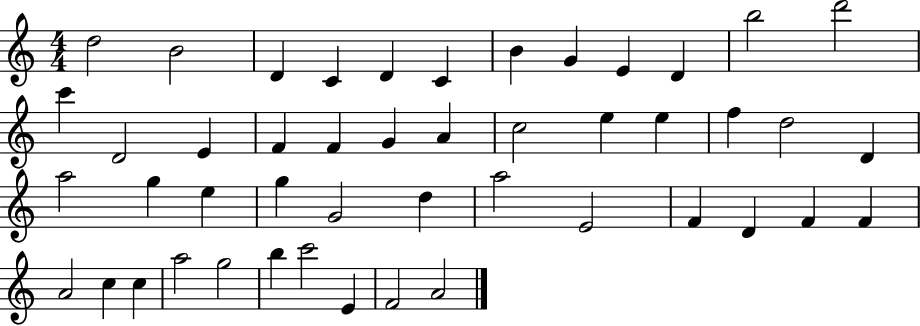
D5/h B4/h D4/q C4/q D4/q C4/q B4/q G4/q E4/q D4/q B5/h D6/h C6/q D4/h E4/q F4/q F4/q G4/q A4/q C5/h E5/q E5/q F5/q D5/h D4/q A5/h G5/q E5/q G5/q G4/h D5/q A5/h E4/h F4/q D4/q F4/q F4/q A4/h C5/q C5/q A5/h G5/h B5/q C6/h E4/q F4/h A4/h